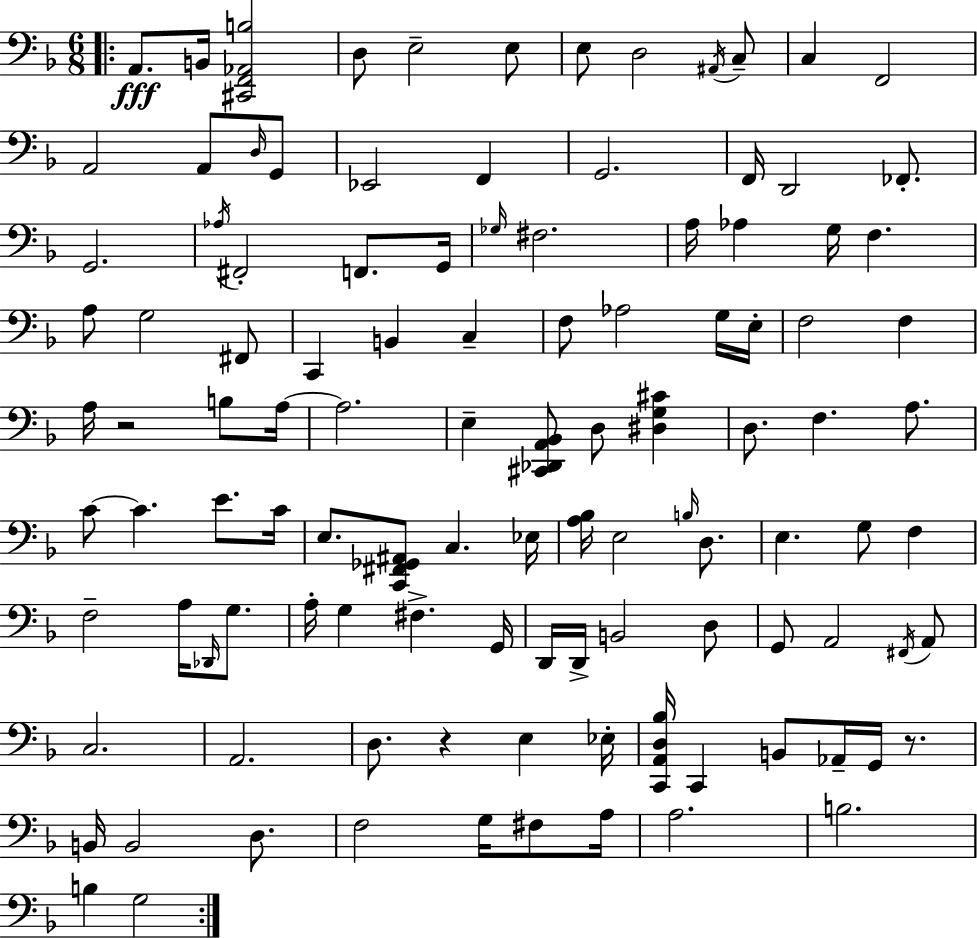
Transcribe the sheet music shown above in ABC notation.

X:1
T:
M:6/8
L:1/8
K:Dm clef=bass
|: !fff!A,,3/2 =B,,/2 [^C,,F,,_A,,=B,]4 | D, !tenuto!E,4 E, | E, D,4 {/^A,,/2} !tenuto!C, | C,2 F,,4 |
A,,4 A,, {D,/2} G,, | _E,,4 F,,2 | G,,6 | F,,/2 D,,4 ._F,,3/2 |
G,,6 | {/_A,/2} .^F,,4 =F,,3/2 G,,/2 | {_G,/2} ^F,6 | A,/2 _A,2 G,/2 F,3 |
A, G,4 ^F,, | C,,2 =B,,2 !tenuto!C,2 | F, _A,4 G,/2 .E,/2 | F,4 F,2 |
A,/2 z4 =B, A,/2- | A,6 | !tenuto!E,2 [^C,,_D,,A,,B,,] =D, [^D,G,^C]2 | D,3/2 F,3 A,3/2 |
C- C3 E3/2 C/2 | E,3/2 [C,,^F,,_G,,^A,,] C,3 _E,/2 | [A,B,]/2 E,4 {=B,/2} D,3/2 | E,3 G, F,2 |
!tenuto!F,4 A,/2 {_D,,/2} G,3/2 | .A,/2 G,2 !accent!^F,3 G,,/2 | D,,/2 !accent!D,,/2 =B,,4 D, | G,, A,,4 {/^F,,/2} A,, |
C,6 | A,,6 | D,3/2 z2 E,2 ._E,/2 | [C,,A,,D,B,]/2 C,,2 =B,, !tenuto!_A,,/2 G,,/2 z3/2 |
=B,,/2 =B,,4 D,3/2 | F,4 G,/2 ^F, A,/2 | A,6 | =B,6 |
=B,2 G,4 :|